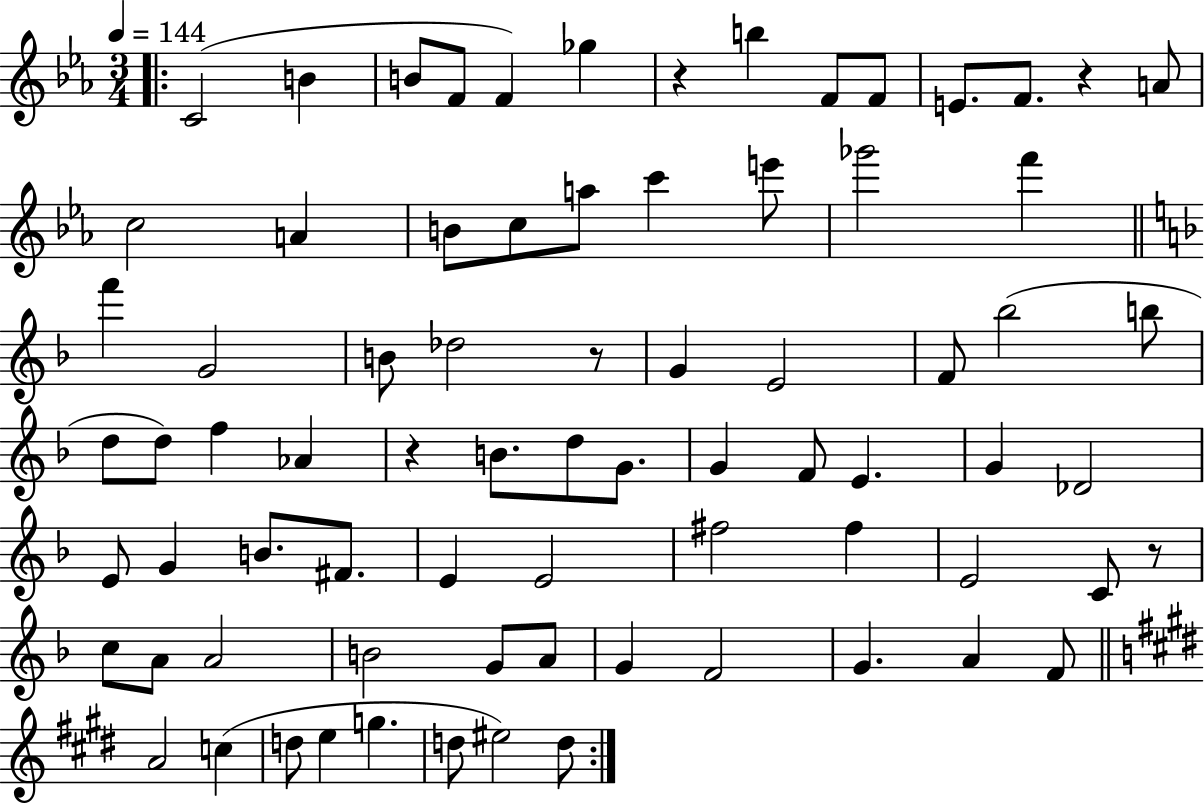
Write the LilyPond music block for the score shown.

{
  \clef treble
  \numericTimeSignature
  \time 3/4
  \key ees \major
  \tempo 4 = 144
  \repeat volta 2 { \bar ".|:" c'2( b'4 | b'8 f'8 f'4) ges''4 | r4 b''4 f'8 f'8 | e'8. f'8. r4 a'8 | \break c''2 a'4 | b'8 c''8 a''8 c'''4 e'''8 | ges'''2 f'''4 | \bar "||" \break \key d \minor f'''4 g'2 | b'8 des''2 r8 | g'4 e'2 | f'8 bes''2( b''8 | \break d''8 d''8) f''4 aes'4 | r4 b'8. d''8 g'8. | g'4 f'8 e'4. | g'4 des'2 | \break e'8 g'4 b'8. fis'8. | e'4 e'2 | fis''2 fis''4 | e'2 c'8 r8 | \break c''8 a'8 a'2 | b'2 g'8 a'8 | g'4 f'2 | g'4. a'4 f'8 | \break \bar "||" \break \key e \major a'2 c''4( | d''8 e''4 g''4. | d''8 eis''2) d''8 | }
}